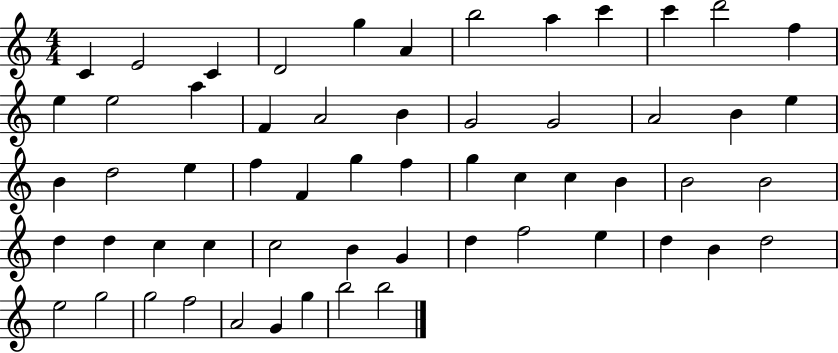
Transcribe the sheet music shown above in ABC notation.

X:1
T:
M:4/4
L:1/8
K:C
C2 E4 C2 | D4 g2 A2 | b4 a2 c'2 | c'2 d'4 f2 |
e2 e4 a2 | F2 A4 B2 | G4 G4 | A4 B2 e2 |
B2 d4 e2 | f2 F2 g2 f2 | g2 c2 c2 B2 | B4 B4 |
d2 d2 c2 c2 | c4 B2 G2 | d2 f4 e2 | d2 B2 d4 |
e4 g4 | g4 f4 | A4 G2 g2 | b4 b4 |]